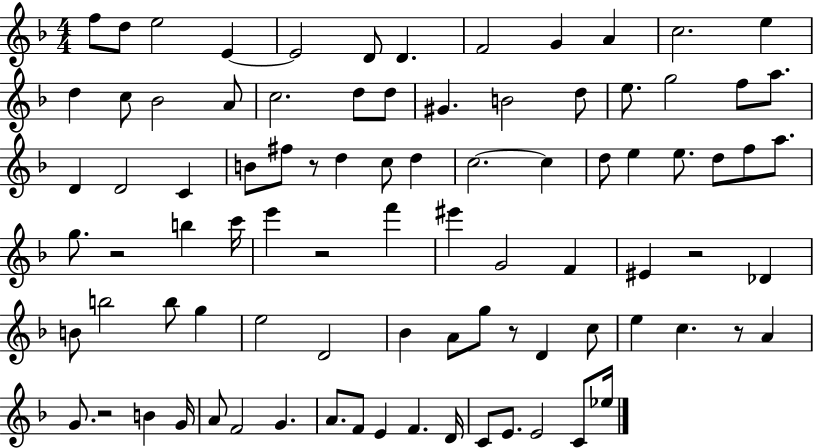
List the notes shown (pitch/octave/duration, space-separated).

F5/e D5/e E5/h E4/q E4/h D4/e D4/q. F4/h G4/q A4/q C5/h. E5/q D5/q C5/e Bb4/h A4/e C5/h. D5/e D5/e G#4/q. B4/h D5/e E5/e. G5/h F5/e A5/e. D4/q D4/h C4/q B4/e F#5/e R/e D5/q C5/e D5/q C5/h. C5/q D5/e E5/q E5/e. D5/e F5/e A5/e. G5/e. R/h B5/q C6/s E6/q R/h F6/q E#6/q G4/h F4/q E#4/q R/h Db4/q B4/e B5/h B5/e G5/q E5/h D4/h Bb4/q A4/e G5/e R/e D4/q C5/e E5/q C5/q. R/e A4/q G4/e. R/h B4/q G4/s A4/e F4/h G4/q. A4/e. F4/e E4/q F4/q. D4/s C4/e E4/e. E4/h C4/e Eb5/s